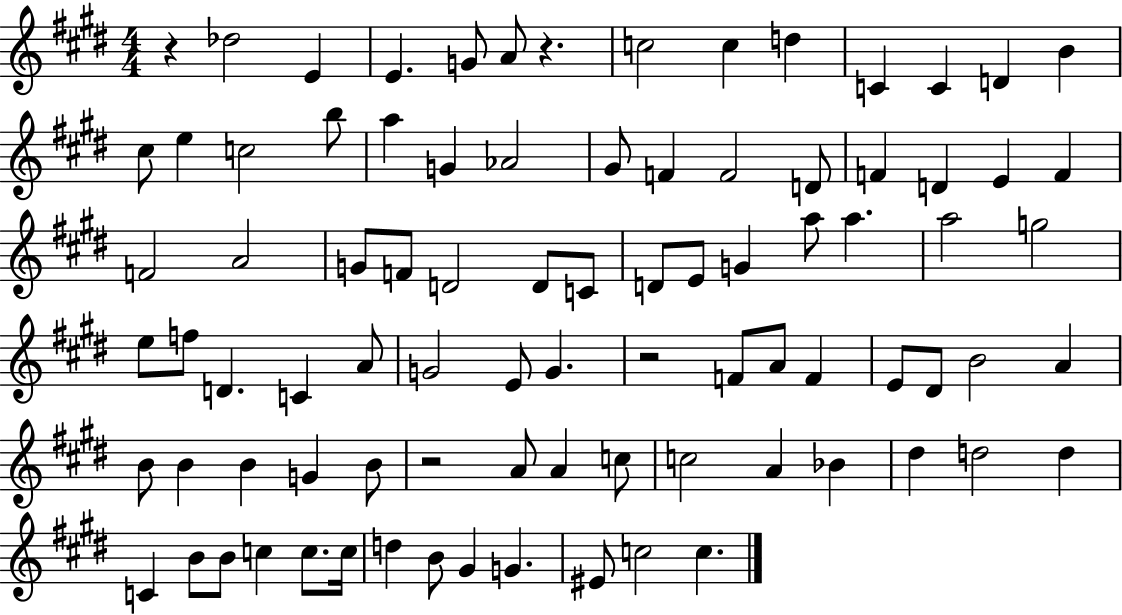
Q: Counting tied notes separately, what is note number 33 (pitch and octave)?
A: D4